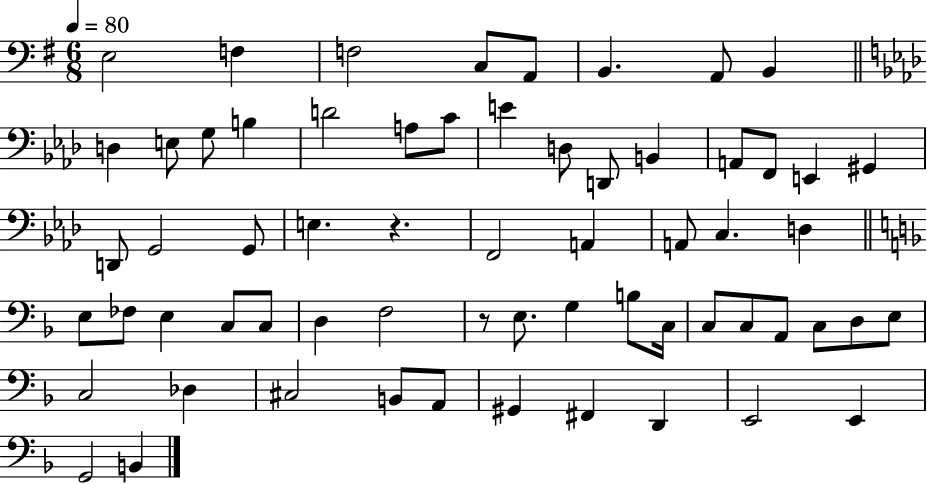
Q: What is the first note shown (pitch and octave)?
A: E3